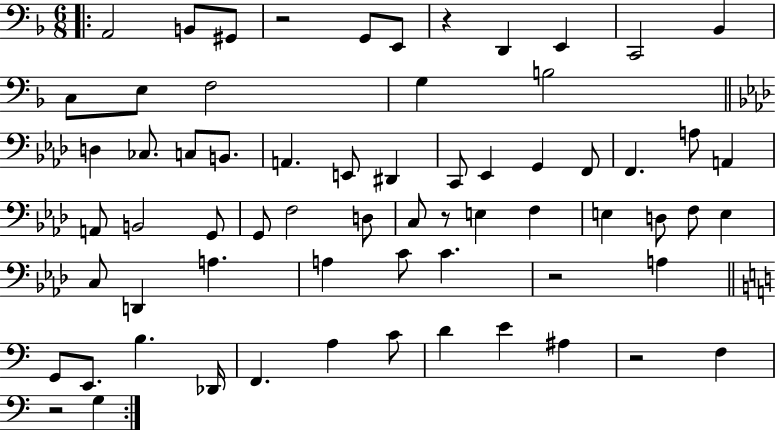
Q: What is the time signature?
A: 6/8